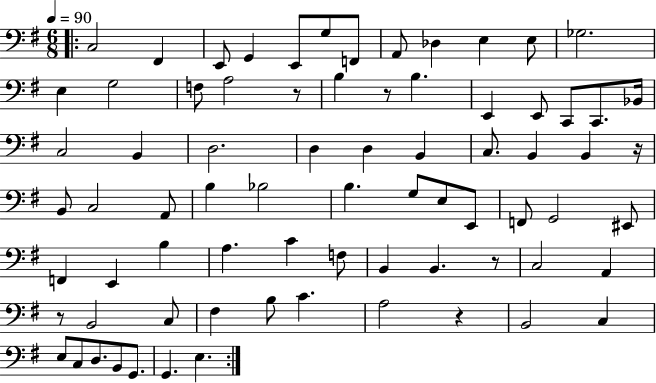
C3/h F#2/q E2/e G2/q E2/e G3/e F2/e A2/e Db3/q E3/q E3/e Gb3/h. E3/q G3/h F3/e A3/h R/e B3/q R/e B3/q. E2/q E2/e C2/e C2/e. Bb2/s C3/h B2/q D3/h. D3/q D3/q B2/q C3/e. B2/q B2/q R/s B2/e C3/h A2/e B3/q Bb3/h B3/q. G3/e E3/e E2/e F2/e G2/h E#2/e F2/q E2/q B3/q A3/q. C4/q F3/e B2/q B2/q. R/e C3/h A2/q R/e B2/h C3/e F#3/q B3/e C4/q. A3/h R/q B2/h C3/q E3/e C3/e D3/e. B2/e G2/e. G2/q. E3/q.